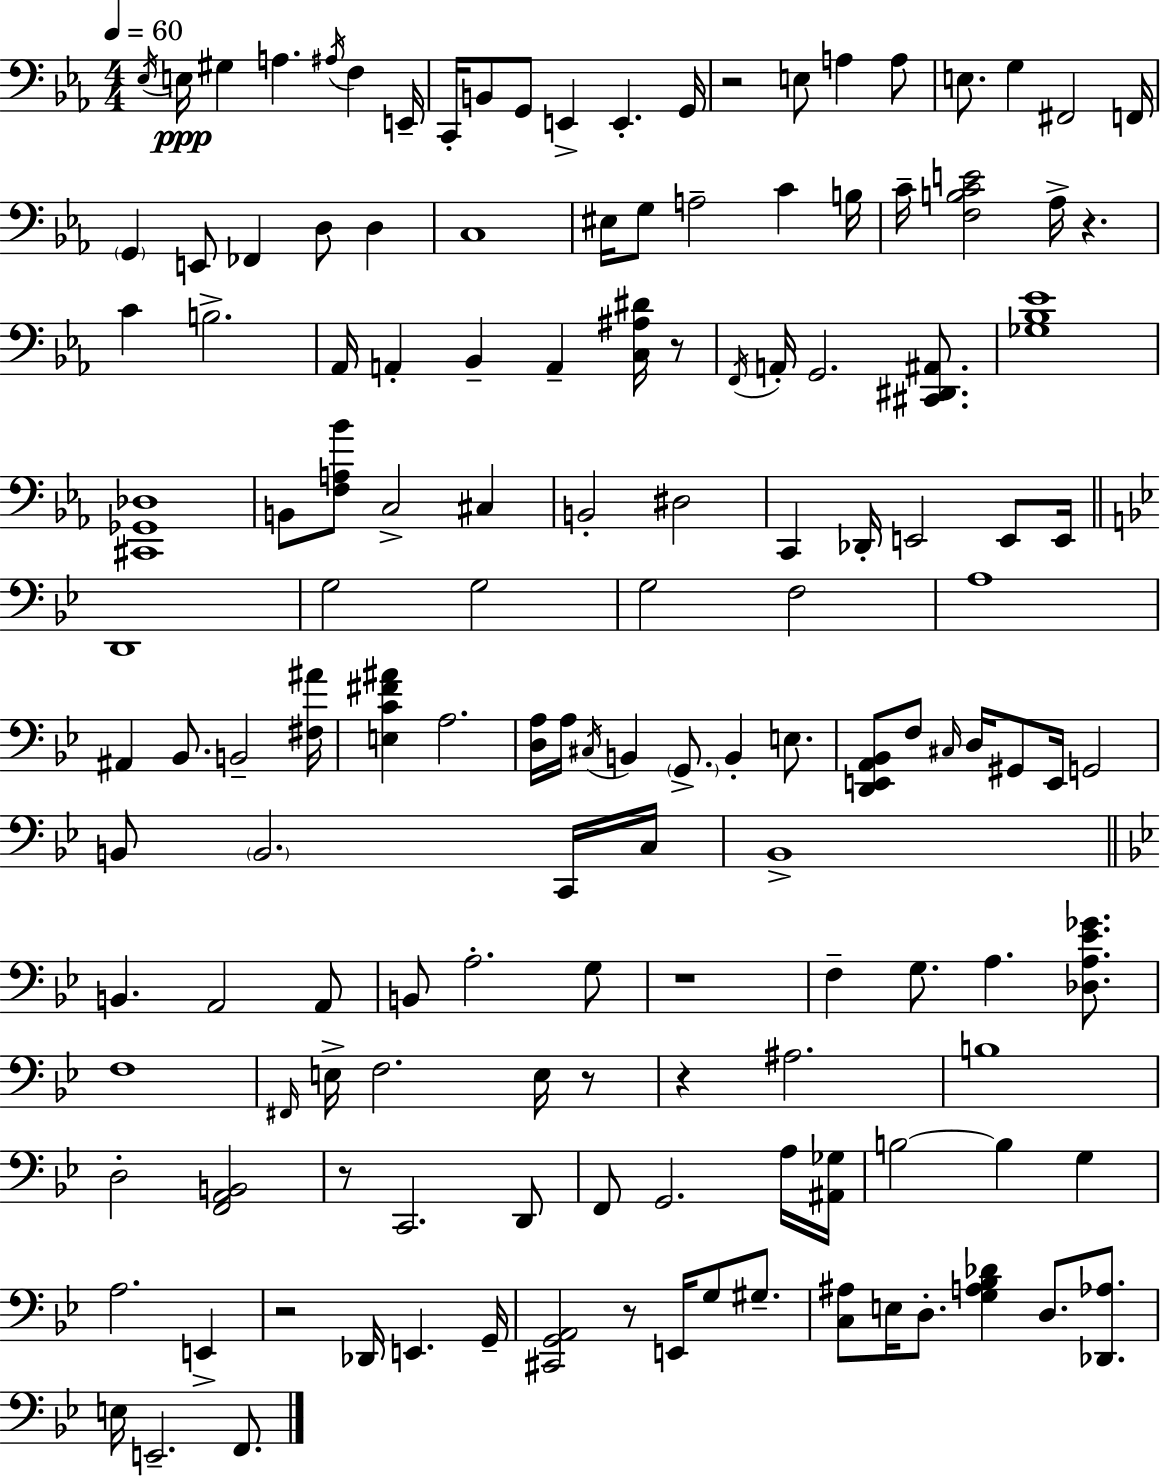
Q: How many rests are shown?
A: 9